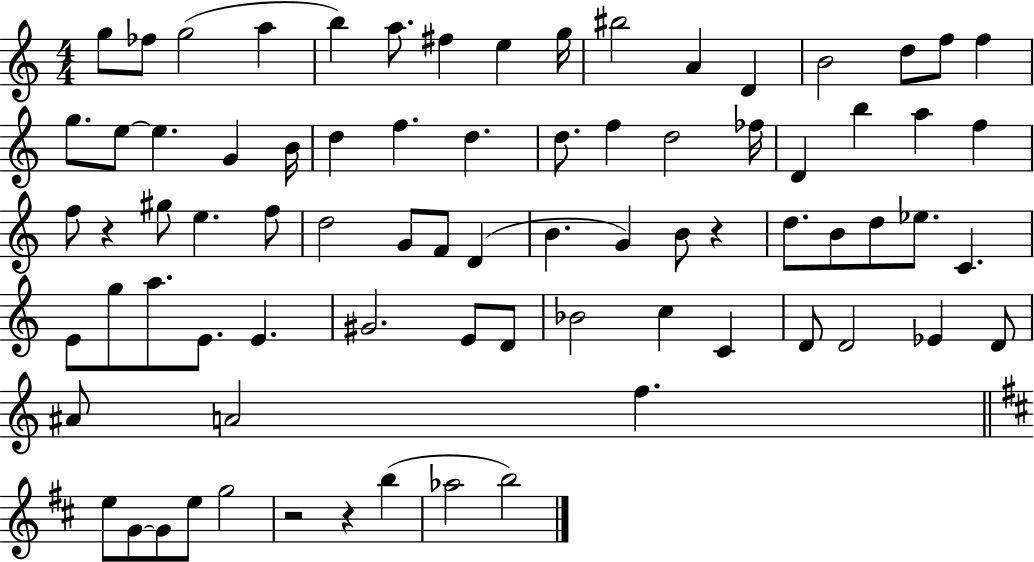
X:1
T:
M:4/4
L:1/8
K:C
g _f (g4 a2 | b2) a3/2 ^f2 e2 g/2 | ^b4 A2 D2 | B4 d f f2 |
g3/2 e- e3 G2 B/2 | d2 f3 d3 | d3/2 f2 d4 _f/2 | D2 b2 a2 f2 |
f z2 ^g e3 f | d4 G F (D2 | B3 G2) B z2 | d3/2 B d _e3/2 C3 |
E g a3/2 E3/2 E3 | ^G6 E D | _B4 c2 C2 | D D4 _E2 D |
^A =A4 f3 ||
K:D
e G- G e g4 | z4 z2 (b2 | _a4 b4) |]